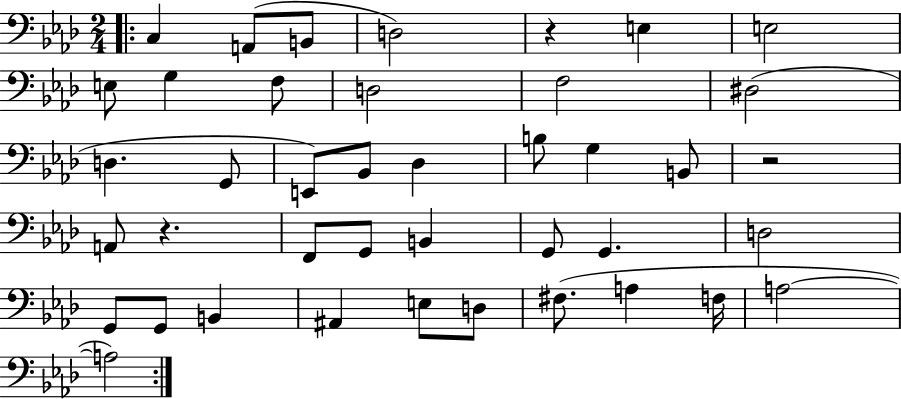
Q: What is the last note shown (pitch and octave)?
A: A3